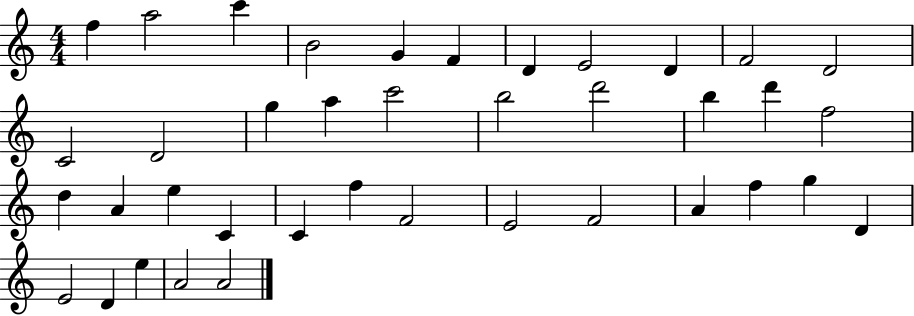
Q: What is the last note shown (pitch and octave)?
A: A4